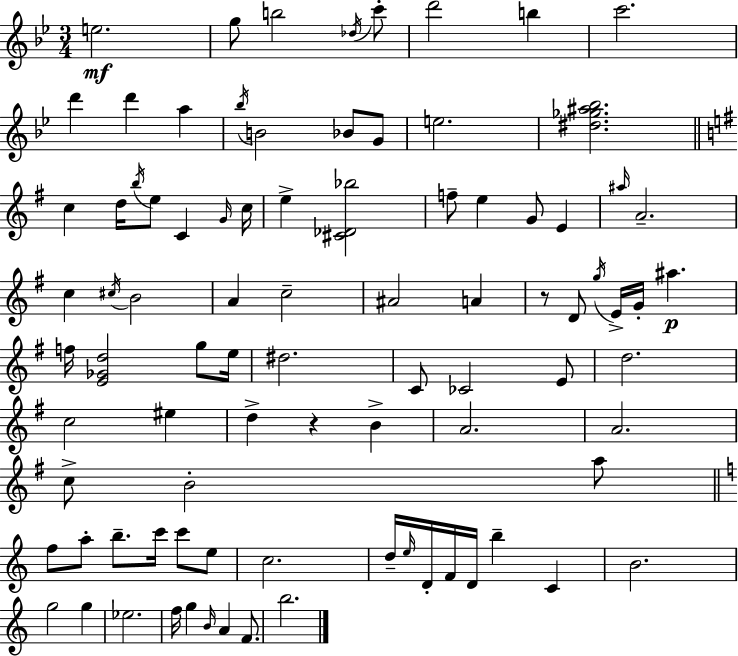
X:1
T:
M:3/4
L:1/8
K:Gm
!mf!=e6 | g =b4 {/_d/2} .c' | d'4 =b2 | c'6 |
d'2 d'2 a2 | {/b/2} =B4 _B G | =e6 | [^d_g^ab]6 ||
K:Em
c2 d/2 {/b/2} e C2 {G/2} c/2 | !accent!e2 [^C_D_b]4 | !tenuto!=f e2 G E2 | {^a/2} !tenuto!=A6 |
c2 {/^c/2} B4 | A2 !tenuto!c4 | ^A4 =A2 | z D {/g/2} !accent!E/2 .G/2 !p!^a3 |
=f/2 [E_Gd]4 =g e/2 | ^d6 | C _C4 E | d6 |
c4 ^e2 | !accent!d2 z2 !accent!B2 | A6 | A6 |
!accent!c .B4 a ||
K:C
f .a !tenuto!b3/2 c'/2 c' e | c6 | !tenuto!d/2 {e/2} .D/2 F/2 D/2 !tenuto!b2 C2 | B6 |
g4 g2 | _e6 | f/2 g2 {B/2} A2 F3/2 | b6 |]